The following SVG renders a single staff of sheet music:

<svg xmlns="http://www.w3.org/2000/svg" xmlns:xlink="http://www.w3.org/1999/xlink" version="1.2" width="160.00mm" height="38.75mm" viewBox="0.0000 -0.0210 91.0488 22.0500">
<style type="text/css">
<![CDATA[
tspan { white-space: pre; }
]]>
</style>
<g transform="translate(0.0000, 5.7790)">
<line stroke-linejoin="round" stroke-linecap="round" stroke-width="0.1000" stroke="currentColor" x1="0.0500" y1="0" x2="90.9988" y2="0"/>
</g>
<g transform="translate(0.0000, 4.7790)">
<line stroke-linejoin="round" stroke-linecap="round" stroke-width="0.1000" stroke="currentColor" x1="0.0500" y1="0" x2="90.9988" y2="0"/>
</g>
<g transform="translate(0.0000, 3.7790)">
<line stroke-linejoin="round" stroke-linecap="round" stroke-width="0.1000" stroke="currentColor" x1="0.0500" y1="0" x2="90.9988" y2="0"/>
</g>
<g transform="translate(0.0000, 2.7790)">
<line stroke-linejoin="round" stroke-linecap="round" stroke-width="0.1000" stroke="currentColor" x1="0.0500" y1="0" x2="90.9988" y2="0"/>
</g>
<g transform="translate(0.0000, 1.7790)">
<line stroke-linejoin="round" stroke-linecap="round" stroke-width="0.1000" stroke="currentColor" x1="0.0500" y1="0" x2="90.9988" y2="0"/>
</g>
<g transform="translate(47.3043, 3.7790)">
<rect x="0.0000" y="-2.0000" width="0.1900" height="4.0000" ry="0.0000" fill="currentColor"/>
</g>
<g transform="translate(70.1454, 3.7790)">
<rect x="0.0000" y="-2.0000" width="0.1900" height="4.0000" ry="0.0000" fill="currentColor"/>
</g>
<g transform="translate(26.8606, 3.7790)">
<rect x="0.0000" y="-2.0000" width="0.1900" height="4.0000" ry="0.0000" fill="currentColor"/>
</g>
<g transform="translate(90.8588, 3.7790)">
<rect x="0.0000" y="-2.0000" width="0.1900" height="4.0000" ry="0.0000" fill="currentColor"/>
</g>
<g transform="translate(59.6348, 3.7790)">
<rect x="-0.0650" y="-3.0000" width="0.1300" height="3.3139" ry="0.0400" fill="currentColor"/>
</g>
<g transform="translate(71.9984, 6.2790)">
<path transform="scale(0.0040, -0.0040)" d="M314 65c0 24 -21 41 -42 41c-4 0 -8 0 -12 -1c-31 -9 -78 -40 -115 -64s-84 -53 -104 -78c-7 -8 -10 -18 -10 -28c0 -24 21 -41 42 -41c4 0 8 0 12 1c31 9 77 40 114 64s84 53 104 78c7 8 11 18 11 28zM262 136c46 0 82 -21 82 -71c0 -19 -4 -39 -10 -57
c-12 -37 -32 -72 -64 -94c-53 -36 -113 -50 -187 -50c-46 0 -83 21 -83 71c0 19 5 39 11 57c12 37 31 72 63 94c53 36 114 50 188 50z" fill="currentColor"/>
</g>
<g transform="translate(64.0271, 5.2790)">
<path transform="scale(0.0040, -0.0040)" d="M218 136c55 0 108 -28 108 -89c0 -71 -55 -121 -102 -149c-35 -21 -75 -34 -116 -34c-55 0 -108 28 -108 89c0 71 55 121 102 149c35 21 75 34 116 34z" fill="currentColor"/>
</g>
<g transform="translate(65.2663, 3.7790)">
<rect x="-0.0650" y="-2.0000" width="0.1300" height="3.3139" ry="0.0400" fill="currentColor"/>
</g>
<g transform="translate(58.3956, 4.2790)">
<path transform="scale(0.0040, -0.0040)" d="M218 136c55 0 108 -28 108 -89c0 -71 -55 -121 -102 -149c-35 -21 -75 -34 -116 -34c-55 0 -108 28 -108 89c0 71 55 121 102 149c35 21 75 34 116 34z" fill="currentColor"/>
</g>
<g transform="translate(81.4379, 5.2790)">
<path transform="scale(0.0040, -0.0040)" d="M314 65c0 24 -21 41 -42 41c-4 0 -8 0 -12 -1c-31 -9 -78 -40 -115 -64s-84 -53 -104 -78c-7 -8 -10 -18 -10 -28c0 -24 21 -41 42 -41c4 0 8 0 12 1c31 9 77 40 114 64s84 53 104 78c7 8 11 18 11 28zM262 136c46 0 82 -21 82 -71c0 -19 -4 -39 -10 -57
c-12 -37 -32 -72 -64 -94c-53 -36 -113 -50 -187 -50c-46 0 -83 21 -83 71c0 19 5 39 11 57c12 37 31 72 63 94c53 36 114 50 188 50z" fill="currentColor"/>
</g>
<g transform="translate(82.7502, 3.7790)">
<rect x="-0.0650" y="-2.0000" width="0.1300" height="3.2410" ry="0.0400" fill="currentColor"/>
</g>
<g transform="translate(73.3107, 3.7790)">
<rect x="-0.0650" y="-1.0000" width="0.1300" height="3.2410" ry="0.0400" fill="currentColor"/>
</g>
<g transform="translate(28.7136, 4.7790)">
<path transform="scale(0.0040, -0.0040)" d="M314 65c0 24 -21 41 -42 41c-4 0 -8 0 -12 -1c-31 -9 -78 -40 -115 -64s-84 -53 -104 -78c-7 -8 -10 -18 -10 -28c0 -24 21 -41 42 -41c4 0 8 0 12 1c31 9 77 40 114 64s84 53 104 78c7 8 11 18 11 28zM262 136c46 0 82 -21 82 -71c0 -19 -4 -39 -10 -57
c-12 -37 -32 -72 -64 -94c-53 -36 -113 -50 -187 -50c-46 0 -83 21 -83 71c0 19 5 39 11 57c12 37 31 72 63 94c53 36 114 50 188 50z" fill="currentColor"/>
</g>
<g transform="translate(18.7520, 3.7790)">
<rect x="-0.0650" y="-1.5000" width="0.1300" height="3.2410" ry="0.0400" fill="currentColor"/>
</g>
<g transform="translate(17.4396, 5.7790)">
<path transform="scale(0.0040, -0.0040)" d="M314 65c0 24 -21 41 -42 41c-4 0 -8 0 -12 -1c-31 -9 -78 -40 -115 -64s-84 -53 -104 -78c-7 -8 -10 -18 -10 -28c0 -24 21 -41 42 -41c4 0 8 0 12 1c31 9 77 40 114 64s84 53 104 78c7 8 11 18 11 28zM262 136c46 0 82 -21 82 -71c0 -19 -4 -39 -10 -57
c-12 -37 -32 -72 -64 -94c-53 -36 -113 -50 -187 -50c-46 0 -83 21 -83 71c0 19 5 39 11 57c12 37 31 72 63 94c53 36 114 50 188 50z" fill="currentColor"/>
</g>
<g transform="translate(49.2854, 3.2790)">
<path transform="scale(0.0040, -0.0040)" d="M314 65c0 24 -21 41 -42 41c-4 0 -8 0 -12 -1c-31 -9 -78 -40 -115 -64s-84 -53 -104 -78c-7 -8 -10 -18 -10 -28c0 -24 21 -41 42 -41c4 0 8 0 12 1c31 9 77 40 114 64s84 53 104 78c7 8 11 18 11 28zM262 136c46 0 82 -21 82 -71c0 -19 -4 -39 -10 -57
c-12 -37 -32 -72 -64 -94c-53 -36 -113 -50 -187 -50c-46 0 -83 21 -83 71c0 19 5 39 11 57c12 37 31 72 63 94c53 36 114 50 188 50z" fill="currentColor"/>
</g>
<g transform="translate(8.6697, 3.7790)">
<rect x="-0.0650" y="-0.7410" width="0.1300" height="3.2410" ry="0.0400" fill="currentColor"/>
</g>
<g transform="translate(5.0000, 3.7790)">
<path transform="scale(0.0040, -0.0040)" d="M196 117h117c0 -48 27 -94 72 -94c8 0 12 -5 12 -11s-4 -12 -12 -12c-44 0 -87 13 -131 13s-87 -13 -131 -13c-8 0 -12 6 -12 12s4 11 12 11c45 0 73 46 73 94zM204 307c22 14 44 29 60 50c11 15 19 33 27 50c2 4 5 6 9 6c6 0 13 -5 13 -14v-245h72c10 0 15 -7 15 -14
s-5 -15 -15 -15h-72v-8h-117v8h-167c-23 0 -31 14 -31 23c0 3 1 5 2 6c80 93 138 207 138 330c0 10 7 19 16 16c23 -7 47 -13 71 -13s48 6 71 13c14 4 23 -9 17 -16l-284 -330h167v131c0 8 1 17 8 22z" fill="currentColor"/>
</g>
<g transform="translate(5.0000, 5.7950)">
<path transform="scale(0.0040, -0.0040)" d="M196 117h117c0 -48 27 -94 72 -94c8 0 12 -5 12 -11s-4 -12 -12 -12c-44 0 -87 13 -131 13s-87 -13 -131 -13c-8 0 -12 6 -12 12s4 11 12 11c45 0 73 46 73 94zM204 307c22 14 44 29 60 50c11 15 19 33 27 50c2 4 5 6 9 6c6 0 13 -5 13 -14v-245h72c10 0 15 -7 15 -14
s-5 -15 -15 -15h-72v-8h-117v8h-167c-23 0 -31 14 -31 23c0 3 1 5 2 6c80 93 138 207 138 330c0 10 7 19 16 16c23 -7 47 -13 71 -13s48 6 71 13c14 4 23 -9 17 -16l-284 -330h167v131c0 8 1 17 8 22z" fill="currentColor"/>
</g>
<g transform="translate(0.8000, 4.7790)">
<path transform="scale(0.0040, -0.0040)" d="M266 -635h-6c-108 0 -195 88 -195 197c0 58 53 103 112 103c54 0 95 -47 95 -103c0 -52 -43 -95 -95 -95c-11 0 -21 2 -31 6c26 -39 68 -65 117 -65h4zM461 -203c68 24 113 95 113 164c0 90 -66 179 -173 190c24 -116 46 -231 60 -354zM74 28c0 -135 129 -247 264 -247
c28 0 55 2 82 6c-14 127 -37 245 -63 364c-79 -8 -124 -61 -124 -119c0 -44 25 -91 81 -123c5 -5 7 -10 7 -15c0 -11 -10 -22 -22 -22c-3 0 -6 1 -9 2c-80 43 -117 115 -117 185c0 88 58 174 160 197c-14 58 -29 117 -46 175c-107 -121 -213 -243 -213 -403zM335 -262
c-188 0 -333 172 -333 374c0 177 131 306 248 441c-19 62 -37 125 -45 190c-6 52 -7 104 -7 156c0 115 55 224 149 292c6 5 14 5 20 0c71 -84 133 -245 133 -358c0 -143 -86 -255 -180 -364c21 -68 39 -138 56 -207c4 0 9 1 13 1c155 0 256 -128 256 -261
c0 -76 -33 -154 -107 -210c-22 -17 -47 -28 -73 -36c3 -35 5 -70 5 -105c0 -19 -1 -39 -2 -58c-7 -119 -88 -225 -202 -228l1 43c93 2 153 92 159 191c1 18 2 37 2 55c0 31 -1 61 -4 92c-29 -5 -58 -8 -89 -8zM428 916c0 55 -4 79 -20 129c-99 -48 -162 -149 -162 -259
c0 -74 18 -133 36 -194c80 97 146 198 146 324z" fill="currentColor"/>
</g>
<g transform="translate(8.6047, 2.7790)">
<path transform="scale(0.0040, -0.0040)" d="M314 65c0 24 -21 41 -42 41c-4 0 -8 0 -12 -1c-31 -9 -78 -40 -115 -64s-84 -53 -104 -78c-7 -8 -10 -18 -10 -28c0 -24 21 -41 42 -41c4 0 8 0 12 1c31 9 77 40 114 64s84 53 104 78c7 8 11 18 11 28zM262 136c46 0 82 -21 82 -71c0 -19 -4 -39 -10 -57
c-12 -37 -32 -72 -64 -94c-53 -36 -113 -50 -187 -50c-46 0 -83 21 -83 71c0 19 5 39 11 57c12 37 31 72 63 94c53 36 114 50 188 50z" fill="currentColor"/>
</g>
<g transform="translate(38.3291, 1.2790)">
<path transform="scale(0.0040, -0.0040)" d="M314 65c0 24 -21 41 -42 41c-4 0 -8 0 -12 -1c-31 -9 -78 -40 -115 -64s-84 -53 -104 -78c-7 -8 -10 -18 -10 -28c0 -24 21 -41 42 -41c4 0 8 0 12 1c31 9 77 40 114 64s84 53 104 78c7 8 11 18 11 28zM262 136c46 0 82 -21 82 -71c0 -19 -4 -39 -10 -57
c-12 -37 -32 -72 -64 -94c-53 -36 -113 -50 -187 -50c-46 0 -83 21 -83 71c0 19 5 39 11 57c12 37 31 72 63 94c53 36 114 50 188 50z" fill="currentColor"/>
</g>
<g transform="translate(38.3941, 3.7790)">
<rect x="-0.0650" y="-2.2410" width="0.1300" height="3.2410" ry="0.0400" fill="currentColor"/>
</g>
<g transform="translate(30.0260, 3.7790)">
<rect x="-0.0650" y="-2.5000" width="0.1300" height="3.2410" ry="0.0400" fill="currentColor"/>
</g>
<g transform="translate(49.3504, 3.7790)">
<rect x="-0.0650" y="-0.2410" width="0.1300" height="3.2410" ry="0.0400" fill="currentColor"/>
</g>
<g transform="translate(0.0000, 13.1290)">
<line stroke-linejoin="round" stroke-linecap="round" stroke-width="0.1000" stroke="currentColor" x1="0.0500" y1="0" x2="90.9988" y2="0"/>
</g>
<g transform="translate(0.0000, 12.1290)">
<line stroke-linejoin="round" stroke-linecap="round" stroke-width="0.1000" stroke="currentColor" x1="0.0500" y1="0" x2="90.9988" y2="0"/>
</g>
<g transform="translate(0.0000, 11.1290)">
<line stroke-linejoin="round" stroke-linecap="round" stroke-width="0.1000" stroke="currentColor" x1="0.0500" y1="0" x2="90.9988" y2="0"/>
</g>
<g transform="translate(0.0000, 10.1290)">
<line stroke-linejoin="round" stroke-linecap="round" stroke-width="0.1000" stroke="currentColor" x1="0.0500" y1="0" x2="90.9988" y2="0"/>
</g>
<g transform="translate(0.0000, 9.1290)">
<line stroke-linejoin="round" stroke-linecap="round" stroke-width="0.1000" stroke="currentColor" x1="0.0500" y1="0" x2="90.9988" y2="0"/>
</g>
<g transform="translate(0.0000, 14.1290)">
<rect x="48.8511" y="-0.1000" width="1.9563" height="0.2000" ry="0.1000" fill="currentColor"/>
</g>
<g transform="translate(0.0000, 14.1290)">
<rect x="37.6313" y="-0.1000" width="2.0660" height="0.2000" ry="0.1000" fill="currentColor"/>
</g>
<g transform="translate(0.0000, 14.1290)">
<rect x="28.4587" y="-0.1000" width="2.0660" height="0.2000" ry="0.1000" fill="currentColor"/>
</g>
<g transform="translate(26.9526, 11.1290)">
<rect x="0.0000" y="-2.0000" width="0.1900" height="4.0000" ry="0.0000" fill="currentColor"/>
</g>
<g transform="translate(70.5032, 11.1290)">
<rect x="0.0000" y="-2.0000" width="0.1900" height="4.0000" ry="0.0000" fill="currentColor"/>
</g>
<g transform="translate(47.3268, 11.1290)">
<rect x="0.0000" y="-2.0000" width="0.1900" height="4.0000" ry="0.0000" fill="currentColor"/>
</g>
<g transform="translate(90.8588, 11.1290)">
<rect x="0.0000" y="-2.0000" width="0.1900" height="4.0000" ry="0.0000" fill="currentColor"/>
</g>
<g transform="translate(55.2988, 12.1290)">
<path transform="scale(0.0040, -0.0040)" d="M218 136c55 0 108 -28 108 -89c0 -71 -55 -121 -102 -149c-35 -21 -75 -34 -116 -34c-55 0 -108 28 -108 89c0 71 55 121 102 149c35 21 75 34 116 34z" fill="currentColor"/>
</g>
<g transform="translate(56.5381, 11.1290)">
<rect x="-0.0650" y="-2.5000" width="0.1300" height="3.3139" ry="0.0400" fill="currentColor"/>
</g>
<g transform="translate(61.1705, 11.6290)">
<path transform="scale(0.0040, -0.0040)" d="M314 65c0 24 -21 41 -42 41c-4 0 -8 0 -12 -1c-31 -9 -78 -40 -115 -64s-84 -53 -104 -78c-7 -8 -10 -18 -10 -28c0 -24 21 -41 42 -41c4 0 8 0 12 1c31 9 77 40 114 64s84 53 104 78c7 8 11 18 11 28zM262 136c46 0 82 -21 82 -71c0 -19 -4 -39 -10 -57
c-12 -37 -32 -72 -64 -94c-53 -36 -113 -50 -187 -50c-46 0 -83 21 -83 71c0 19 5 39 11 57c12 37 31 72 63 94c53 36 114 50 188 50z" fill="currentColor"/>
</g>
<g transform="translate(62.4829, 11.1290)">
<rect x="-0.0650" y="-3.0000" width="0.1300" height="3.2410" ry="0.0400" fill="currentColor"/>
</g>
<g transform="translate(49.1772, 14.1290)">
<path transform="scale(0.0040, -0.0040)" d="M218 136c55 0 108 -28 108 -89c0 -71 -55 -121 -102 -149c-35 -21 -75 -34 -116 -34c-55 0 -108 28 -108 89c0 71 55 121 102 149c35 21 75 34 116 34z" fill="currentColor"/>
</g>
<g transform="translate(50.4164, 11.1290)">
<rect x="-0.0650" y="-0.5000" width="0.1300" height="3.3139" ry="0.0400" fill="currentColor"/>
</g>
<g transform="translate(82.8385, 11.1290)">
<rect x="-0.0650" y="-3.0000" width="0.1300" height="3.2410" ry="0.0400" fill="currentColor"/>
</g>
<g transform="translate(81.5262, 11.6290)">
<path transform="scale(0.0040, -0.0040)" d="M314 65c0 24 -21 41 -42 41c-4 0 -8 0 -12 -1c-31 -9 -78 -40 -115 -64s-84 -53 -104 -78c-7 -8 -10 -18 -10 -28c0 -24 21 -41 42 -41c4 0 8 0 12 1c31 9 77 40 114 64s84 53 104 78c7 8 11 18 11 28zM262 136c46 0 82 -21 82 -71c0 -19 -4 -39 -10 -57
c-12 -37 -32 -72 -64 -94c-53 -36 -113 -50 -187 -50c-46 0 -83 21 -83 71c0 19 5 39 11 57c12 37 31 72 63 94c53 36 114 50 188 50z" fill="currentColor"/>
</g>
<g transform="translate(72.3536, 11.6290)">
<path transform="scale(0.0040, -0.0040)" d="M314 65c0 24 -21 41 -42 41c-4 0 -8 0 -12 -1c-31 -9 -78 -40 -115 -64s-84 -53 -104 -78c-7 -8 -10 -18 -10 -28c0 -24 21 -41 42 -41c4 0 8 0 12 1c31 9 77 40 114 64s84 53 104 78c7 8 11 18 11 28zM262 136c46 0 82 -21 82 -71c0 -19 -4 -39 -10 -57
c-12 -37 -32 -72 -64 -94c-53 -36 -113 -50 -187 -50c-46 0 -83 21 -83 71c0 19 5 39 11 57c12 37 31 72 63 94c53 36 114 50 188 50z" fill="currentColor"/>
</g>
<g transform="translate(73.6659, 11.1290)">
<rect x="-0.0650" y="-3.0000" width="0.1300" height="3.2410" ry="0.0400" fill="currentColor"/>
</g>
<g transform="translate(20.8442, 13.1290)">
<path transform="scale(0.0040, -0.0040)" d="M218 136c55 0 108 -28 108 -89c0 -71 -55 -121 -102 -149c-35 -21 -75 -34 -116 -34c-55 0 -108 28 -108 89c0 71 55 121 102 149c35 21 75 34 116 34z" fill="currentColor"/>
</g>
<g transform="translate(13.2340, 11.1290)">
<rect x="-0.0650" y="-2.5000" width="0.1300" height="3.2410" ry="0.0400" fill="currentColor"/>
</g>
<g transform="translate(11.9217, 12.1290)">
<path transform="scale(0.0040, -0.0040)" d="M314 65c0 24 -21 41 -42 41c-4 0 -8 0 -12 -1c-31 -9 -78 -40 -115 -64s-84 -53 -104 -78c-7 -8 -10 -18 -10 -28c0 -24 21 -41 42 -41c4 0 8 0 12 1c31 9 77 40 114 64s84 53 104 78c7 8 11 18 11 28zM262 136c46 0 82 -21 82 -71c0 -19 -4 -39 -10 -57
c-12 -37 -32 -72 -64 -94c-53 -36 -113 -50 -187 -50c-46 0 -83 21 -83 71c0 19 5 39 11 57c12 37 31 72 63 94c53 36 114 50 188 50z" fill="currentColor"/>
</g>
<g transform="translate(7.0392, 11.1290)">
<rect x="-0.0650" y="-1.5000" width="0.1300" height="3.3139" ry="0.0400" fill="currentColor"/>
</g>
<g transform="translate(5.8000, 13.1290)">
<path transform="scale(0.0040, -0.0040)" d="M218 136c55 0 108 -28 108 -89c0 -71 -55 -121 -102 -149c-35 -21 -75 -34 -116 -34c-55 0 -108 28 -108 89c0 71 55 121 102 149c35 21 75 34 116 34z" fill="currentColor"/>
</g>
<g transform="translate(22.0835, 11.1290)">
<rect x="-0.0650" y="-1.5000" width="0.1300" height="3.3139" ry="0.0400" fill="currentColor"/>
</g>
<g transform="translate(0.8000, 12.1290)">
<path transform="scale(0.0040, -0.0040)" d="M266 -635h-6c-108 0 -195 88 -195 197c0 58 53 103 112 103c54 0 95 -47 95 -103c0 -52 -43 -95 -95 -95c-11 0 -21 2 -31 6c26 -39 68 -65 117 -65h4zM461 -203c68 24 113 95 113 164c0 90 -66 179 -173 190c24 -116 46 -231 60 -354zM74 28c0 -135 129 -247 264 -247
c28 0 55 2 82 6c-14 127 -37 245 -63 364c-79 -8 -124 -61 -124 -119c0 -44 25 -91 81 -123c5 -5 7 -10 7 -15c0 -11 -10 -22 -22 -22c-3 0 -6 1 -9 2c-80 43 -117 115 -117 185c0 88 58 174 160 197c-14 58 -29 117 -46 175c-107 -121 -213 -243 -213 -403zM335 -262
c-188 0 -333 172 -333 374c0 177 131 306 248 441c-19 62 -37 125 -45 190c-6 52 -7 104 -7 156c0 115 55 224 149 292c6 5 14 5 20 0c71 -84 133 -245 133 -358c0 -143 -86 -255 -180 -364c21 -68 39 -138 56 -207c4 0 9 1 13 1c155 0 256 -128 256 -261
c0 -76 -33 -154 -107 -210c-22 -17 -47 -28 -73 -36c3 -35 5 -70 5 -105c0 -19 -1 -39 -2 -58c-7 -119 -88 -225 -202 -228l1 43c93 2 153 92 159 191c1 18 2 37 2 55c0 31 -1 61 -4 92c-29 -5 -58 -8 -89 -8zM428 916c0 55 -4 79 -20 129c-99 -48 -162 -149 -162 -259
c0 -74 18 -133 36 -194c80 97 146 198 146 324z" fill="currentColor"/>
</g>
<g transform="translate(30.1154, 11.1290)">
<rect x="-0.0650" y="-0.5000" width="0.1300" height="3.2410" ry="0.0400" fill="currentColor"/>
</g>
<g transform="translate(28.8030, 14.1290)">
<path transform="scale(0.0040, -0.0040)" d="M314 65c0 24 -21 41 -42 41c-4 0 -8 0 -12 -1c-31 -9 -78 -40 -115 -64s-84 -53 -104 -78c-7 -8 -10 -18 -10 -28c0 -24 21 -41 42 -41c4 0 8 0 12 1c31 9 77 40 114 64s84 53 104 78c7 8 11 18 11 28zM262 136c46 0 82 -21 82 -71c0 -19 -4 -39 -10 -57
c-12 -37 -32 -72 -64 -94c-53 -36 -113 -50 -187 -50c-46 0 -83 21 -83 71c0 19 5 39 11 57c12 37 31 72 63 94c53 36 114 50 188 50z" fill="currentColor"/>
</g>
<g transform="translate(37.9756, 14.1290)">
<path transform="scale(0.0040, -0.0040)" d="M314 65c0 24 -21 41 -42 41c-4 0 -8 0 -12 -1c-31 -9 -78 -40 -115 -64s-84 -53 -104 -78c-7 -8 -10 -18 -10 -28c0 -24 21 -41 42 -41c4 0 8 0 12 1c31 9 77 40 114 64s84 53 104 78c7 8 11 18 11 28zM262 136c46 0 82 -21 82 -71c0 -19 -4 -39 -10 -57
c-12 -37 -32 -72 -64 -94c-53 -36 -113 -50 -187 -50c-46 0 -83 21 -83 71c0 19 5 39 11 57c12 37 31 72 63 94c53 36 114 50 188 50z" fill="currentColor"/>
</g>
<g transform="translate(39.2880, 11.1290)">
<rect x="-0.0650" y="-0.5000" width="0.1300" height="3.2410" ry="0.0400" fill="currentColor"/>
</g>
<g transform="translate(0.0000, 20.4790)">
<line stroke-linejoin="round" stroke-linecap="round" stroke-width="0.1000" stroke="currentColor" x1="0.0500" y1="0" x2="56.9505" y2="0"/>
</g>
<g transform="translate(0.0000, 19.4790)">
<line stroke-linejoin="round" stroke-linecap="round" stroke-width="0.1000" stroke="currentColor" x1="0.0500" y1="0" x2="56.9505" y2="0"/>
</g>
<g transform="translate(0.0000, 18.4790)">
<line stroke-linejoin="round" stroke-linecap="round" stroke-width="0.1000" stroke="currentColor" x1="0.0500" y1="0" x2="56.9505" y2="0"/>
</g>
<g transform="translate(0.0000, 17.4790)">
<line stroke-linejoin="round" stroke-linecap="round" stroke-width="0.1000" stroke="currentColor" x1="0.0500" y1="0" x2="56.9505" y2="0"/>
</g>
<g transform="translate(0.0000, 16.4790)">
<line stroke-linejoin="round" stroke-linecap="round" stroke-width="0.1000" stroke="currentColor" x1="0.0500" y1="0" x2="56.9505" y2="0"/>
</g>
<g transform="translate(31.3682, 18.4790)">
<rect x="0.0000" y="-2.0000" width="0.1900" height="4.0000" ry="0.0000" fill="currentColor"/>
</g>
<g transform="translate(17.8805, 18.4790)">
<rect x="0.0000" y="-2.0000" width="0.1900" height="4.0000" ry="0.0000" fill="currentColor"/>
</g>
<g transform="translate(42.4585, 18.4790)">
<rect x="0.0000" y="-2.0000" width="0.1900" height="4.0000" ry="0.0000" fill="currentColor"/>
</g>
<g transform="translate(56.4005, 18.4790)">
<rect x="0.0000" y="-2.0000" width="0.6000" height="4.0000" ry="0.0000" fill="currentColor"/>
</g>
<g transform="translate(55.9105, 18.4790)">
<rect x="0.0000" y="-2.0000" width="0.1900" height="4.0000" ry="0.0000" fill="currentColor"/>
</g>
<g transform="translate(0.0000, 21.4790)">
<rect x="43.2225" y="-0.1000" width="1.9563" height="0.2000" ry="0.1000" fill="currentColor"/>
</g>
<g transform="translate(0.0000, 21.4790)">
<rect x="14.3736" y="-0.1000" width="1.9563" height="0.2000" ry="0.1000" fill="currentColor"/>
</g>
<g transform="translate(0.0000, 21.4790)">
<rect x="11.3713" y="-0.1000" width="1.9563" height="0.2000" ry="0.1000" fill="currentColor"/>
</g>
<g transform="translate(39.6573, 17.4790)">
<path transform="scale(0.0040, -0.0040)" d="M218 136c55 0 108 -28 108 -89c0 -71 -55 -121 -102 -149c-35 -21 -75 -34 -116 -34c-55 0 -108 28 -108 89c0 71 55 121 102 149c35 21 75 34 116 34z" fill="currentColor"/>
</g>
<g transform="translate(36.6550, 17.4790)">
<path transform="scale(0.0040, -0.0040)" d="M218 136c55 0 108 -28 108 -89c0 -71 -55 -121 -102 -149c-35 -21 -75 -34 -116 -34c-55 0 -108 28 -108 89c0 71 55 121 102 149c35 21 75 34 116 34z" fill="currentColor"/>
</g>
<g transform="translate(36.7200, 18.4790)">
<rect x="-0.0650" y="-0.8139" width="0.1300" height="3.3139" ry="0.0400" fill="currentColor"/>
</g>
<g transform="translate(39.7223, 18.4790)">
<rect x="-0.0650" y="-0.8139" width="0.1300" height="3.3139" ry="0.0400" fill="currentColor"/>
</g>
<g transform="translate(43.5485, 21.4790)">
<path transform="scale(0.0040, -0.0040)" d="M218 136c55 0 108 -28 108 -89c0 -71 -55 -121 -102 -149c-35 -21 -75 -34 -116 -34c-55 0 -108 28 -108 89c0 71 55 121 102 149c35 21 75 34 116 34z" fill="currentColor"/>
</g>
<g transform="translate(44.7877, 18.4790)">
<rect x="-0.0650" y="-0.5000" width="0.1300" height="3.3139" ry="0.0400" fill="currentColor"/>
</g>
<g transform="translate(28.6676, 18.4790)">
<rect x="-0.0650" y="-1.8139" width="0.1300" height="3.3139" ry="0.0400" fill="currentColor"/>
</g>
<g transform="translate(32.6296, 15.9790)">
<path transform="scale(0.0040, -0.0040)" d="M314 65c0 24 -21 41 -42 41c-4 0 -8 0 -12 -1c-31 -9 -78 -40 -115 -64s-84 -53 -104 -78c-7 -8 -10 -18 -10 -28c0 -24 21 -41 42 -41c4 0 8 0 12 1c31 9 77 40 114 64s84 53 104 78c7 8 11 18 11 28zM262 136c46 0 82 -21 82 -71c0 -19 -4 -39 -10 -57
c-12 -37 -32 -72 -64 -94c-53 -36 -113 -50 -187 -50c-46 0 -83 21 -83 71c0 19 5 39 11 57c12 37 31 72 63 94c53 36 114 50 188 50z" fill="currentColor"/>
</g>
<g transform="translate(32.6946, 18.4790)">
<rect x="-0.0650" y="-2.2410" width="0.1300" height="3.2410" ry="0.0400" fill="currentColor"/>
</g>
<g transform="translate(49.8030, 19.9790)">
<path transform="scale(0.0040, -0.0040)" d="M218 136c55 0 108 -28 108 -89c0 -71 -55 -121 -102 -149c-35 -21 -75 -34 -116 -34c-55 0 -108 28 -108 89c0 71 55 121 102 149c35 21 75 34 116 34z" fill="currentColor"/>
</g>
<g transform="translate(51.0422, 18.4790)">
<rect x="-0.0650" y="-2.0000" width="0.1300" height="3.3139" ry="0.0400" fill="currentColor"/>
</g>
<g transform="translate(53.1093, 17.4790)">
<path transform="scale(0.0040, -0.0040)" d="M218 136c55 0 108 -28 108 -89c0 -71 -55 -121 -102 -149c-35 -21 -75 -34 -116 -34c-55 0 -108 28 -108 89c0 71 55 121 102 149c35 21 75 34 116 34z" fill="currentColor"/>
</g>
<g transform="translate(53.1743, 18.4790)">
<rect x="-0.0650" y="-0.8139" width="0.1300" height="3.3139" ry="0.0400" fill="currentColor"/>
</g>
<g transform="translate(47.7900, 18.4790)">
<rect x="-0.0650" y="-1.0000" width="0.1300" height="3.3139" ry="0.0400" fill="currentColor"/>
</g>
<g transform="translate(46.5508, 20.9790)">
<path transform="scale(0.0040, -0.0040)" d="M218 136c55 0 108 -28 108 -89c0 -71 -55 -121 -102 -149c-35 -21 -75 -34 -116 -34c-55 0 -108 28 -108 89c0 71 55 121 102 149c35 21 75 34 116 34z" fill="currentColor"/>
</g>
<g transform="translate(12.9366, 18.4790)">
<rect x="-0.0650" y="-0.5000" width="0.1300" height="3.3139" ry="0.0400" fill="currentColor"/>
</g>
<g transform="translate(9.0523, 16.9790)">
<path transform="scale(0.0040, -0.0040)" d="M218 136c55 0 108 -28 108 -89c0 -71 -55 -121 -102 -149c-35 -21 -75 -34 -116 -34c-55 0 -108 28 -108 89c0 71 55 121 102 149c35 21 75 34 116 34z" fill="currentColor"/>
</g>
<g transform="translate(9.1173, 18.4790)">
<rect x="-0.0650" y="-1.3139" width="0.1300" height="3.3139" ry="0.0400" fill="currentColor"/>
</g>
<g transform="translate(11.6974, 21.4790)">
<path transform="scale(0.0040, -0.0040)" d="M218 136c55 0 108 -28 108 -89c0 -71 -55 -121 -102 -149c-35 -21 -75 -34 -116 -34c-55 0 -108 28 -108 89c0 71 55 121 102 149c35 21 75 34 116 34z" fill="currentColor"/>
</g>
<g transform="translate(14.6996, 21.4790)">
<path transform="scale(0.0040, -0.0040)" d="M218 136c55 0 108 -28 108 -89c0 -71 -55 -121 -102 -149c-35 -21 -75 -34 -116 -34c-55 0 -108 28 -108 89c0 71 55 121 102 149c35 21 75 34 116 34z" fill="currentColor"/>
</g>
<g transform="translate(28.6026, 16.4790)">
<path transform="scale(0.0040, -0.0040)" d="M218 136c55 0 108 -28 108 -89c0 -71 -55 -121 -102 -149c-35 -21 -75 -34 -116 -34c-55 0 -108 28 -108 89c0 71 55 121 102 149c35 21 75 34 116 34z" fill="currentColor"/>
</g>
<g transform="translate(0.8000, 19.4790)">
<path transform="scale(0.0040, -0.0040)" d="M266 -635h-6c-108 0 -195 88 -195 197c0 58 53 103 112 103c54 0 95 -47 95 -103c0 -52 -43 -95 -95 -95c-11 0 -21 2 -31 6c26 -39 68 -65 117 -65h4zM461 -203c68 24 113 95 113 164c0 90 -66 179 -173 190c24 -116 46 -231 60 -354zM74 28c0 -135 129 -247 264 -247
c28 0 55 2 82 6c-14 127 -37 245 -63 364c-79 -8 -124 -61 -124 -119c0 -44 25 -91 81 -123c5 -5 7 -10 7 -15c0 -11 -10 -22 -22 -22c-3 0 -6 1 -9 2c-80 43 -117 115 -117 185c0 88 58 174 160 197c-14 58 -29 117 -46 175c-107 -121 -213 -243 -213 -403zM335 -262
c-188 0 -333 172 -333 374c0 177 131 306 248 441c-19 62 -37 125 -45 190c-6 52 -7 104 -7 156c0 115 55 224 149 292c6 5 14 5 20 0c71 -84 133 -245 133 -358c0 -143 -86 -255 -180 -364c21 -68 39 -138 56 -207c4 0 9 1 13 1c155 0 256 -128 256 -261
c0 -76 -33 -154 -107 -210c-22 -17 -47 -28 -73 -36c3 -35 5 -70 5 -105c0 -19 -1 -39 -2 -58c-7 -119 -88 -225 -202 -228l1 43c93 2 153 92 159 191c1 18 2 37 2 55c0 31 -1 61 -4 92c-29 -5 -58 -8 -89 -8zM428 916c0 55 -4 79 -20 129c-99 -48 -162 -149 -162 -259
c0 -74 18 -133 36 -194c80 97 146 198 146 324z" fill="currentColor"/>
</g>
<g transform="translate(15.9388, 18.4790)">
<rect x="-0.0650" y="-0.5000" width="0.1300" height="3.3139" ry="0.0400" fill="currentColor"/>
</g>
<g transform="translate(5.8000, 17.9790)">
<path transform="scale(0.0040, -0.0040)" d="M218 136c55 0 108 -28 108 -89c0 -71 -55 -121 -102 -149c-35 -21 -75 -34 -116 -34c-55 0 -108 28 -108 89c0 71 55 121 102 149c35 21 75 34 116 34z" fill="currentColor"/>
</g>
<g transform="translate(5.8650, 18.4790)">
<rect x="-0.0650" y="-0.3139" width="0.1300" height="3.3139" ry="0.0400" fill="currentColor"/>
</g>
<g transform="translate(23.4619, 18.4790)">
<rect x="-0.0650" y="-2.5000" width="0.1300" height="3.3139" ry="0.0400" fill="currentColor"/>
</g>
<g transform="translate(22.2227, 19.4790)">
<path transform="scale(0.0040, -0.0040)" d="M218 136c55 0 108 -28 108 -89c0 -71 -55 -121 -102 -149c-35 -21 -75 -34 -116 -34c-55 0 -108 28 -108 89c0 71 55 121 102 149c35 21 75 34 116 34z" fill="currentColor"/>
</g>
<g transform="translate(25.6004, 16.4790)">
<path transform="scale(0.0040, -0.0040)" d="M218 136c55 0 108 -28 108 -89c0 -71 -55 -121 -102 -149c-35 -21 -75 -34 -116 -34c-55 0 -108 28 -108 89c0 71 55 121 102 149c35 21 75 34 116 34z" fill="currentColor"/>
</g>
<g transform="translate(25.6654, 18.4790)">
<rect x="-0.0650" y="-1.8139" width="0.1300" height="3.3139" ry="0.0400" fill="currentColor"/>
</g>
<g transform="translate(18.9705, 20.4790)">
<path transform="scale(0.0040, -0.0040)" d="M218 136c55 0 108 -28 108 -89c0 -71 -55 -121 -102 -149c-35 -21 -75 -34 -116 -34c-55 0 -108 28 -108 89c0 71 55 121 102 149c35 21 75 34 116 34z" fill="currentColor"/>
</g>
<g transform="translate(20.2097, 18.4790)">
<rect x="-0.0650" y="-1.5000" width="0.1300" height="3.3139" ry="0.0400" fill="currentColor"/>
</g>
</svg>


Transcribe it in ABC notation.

X:1
T:
M:4/4
L:1/8
K:C
d4 E4 | G4 g4 | c4 A2 F2 | D4 F4 |
E2 G4 E2 | C4 C4 | C2 G2 A4 | A4 A4 |
c2 e2 C2 C2 | E2 G2 f2 f2 | g4 d2 d2 | C2 D2 F2 d2 |]